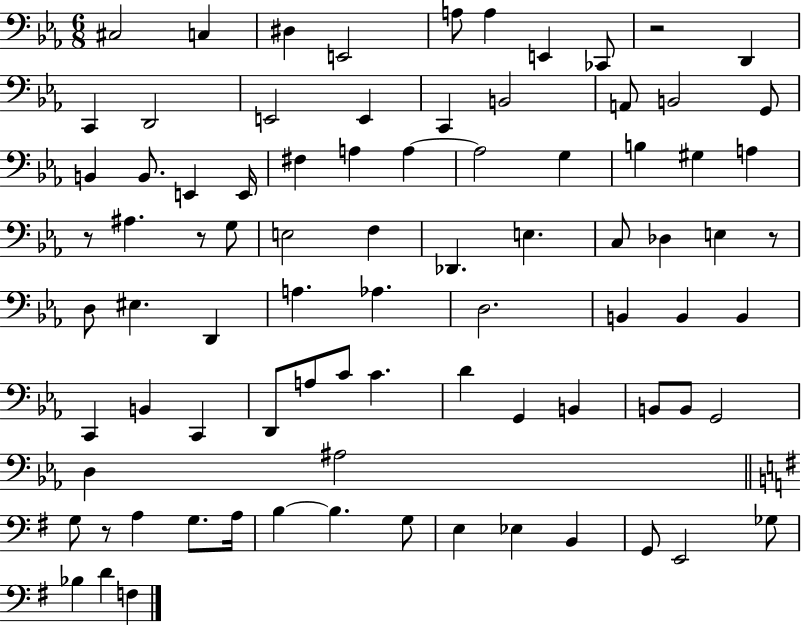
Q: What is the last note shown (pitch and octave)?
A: F3